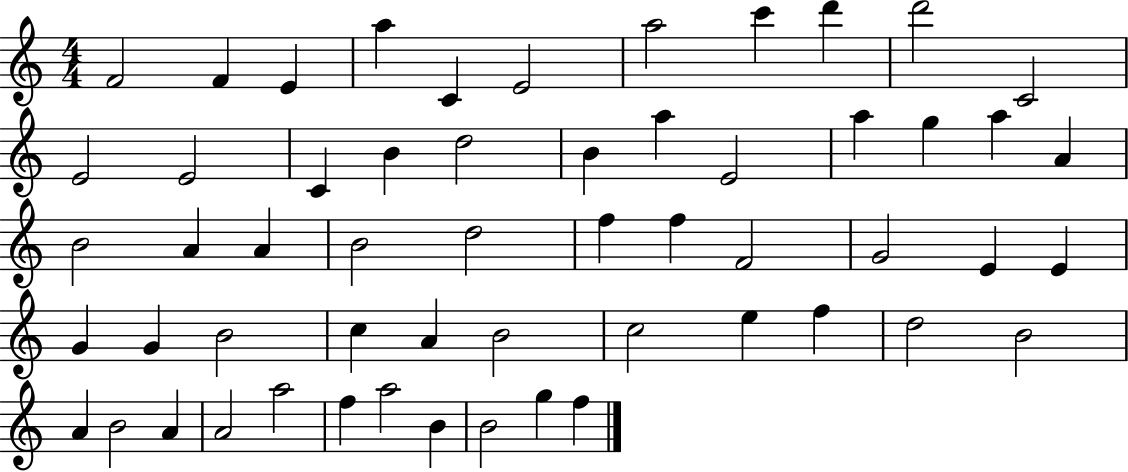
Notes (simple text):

F4/h F4/q E4/q A5/q C4/q E4/h A5/h C6/q D6/q D6/h C4/h E4/h E4/h C4/q B4/q D5/h B4/q A5/q E4/h A5/q G5/q A5/q A4/q B4/h A4/q A4/q B4/h D5/h F5/q F5/q F4/h G4/h E4/q E4/q G4/q G4/q B4/h C5/q A4/q B4/h C5/h E5/q F5/q D5/h B4/h A4/q B4/h A4/q A4/h A5/h F5/q A5/h B4/q B4/h G5/q F5/q